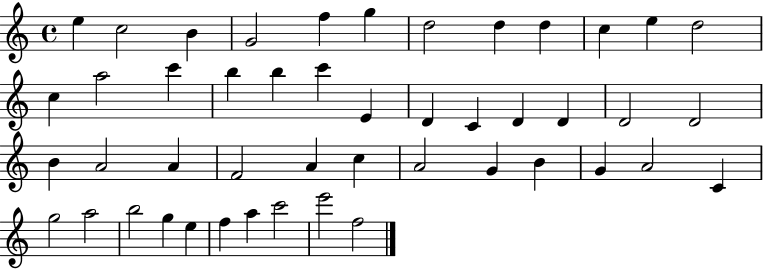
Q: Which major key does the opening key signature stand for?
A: C major